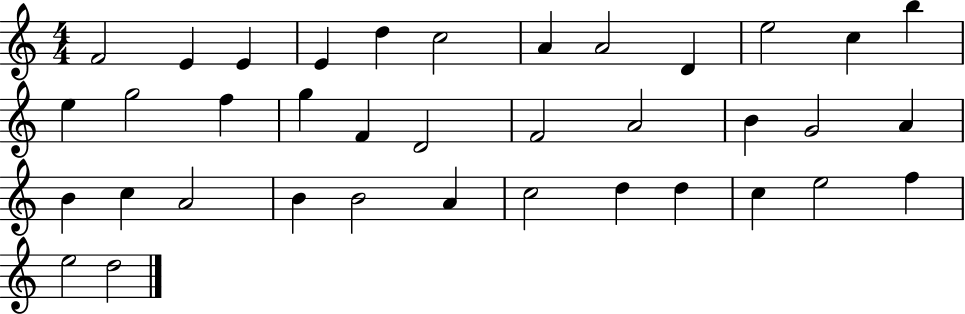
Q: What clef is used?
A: treble